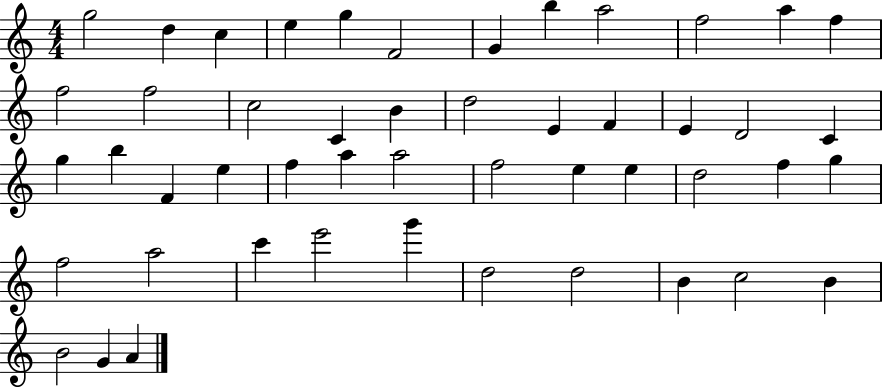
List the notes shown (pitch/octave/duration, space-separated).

G5/h D5/q C5/q E5/q G5/q F4/h G4/q B5/q A5/h F5/h A5/q F5/q F5/h F5/h C5/h C4/q B4/q D5/h E4/q F4/q E4/q D4/h C4/q G5/q B5/q F4/q E5/q F5/q A5/q A5/h F5/h E5/q E5/q D5/h F5/q G5/q F5/h A5/h C6/q E6/h G6/q D5/h D5/h B4/q C5/h B4/q B4/h G4/q A4/q